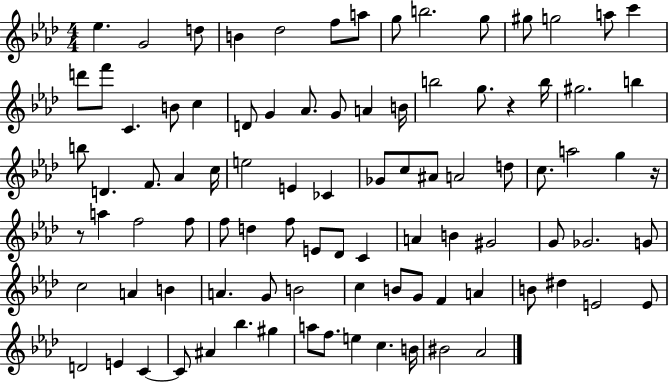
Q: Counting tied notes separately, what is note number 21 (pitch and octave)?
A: G4